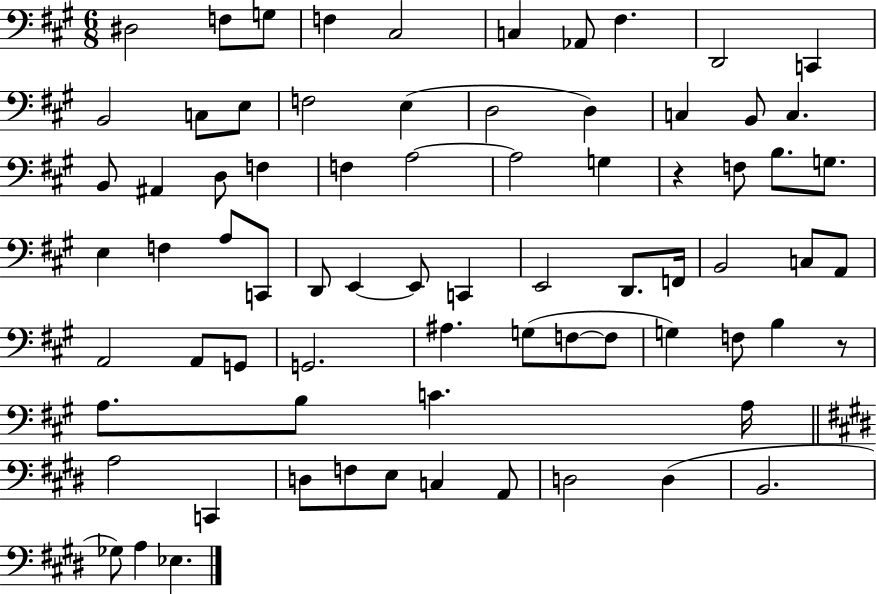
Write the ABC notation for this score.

X:1
T:
M:6/8
L:1/8
K:A clef=bass
^D,4 =F, =G, | =F,2 C,4 | =C,2 _A,, F,3 | D,,4 =C,,2 |
B,,4 =C, E, | =F,4 (E,2 | D,4 D,2) | =C,2 B,, =C,3 |
B,, ^A,,2 D, =F,2 | =F,2 A,4- | A,4 =G,2 | z2 =F, B,3/2 =G,3/2 |
E,2 =F,2 A, =C,, | D,, E,,2- E,, =C,,2 | E,,4 D,,3/2 =F,,/2 | B,,4 =C, A,, |
A,,4 A,, =G,, | =G,,6 | ^A,3 (=G, =F,- =F, | =G,2) =F, B,2 z |
A,3/2 B, =C3 A,/2 ||
K:E clef=bass
A,4 =C,,2 | =D, =F, E, =C,2 A,, | =D,4 (=D,2 | B,,6 |
_G,) A,2 _E,3 |]